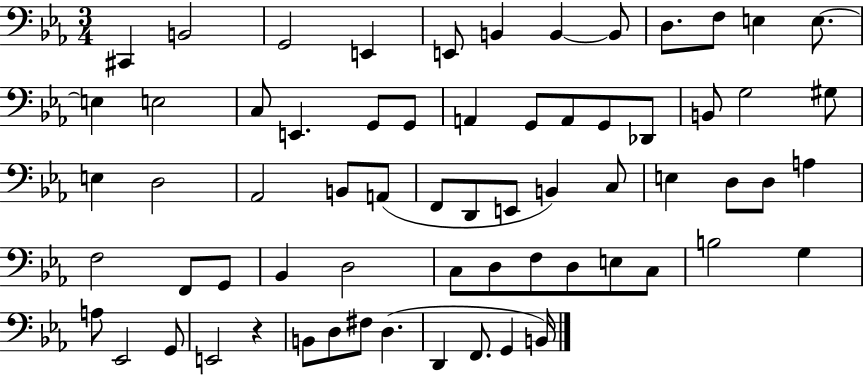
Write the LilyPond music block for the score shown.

{
  \clef bass
  \numericTimeSignature
  \time 3/4
  \key ees \major
  cis,4 b,2 | g,2 e,4 | e,8 b,4 b,4~ b,8 | d8. f8 e4 e8.~ | \break e4 e2 | c8 e,4. g,8 g,8 | a,4 g,8 a,8 g,8 des,8 | b,8 g2 gis8 | \break e4 d2 | aes,2 b,8 a,8( | f,8 d,8 e,8 b,4) c8 | e4 d8 d8 a4 | \break f2 f,8 g,8 | bes,4 d2 | c8 d8 f8 d8 e8 c8 | b2 g4 | \break a8 ees,2 g,8 | e,2 r4 | b,8 d8 fis8 d4.( | d,4 f,8. g,4 b,16) | \break \bar "|."
}